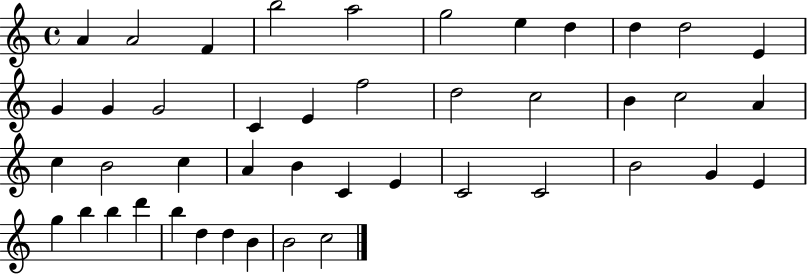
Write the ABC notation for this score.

X:1
T:
M:C
L:1/8
K:C
A2 A4 F2 | b4 a4 | g4 e2 d2 | d2 d4 E2 |
G2 G2 G4 | C2 E2 f4 | d4 c4 | B2 c4 A2 |
c2 B4 c2 | A2 B2 C2 E2 | C4 C4 | B4 G2 E2 |
g2 b2 b2 d'2 | b2 d2 d2 B2 | B4 c4 |]